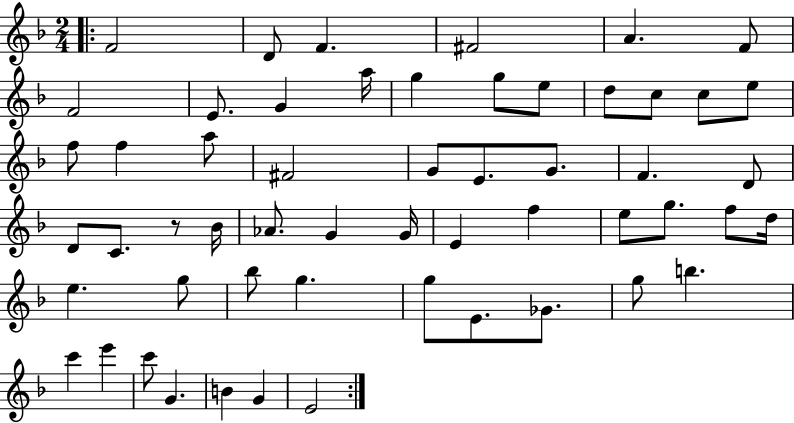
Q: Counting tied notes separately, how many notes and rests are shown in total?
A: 55